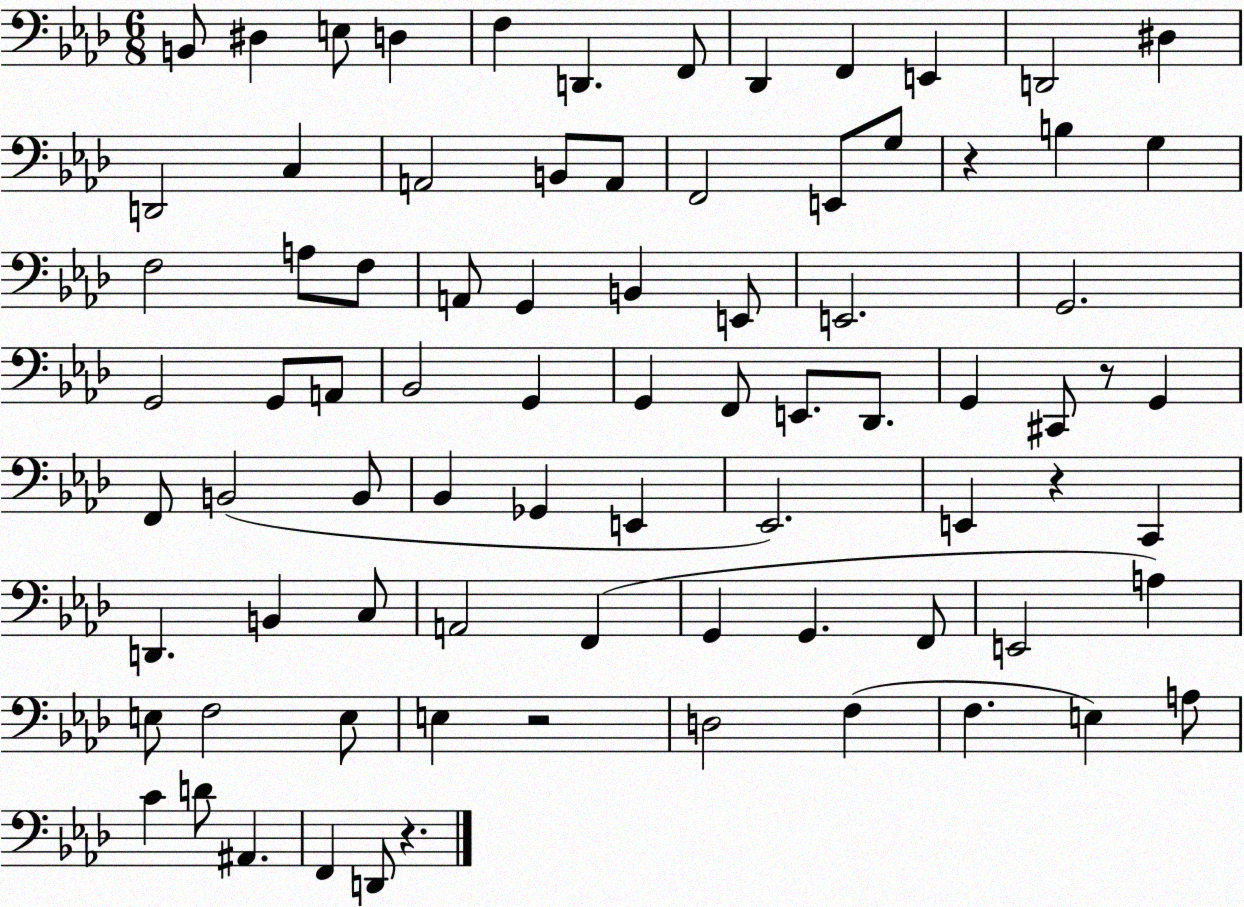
X:1
T:
M:6/8
L:1/8
K:Ab clef=bass
=B,, ^D,2 =E, =D,2 | F,2 =D,,3 F,, | D,,2 F,,2 =E,,2 | =D,,4 ^D,2 |
=D,,4 C,2 | =A,,4 =B,, =A,, | F,,4 =E,, G, | z2 =B,2 G,2 |
F,4 =A, F, | =A,, G,,2 =B,,2 =E,, | =E,,6 | G,,6 |
G,,4 G,, =A,, | B,,4 G,,2 | G,,2 F,, =E,,3/2 D,,3/2 | G,,2 ^C,, z G,,2 |
F,, (=B,,4 =B,, | B,,2 _G,,2 =E,,2 | E,,6) | =E,,2 z2 C,,2 |
=D,,3 =B,,2 C, | =A,,4 (F,,2 | G,,2 G,,3 F,, | =E,,4 =A,2) |
=E, F,4 =E, | =E,2 z4 | =D,4 (F,2 | F,3 =E,2) =A, |
C2 =D ^A,,3 | F,,2 =D,, z3 |]